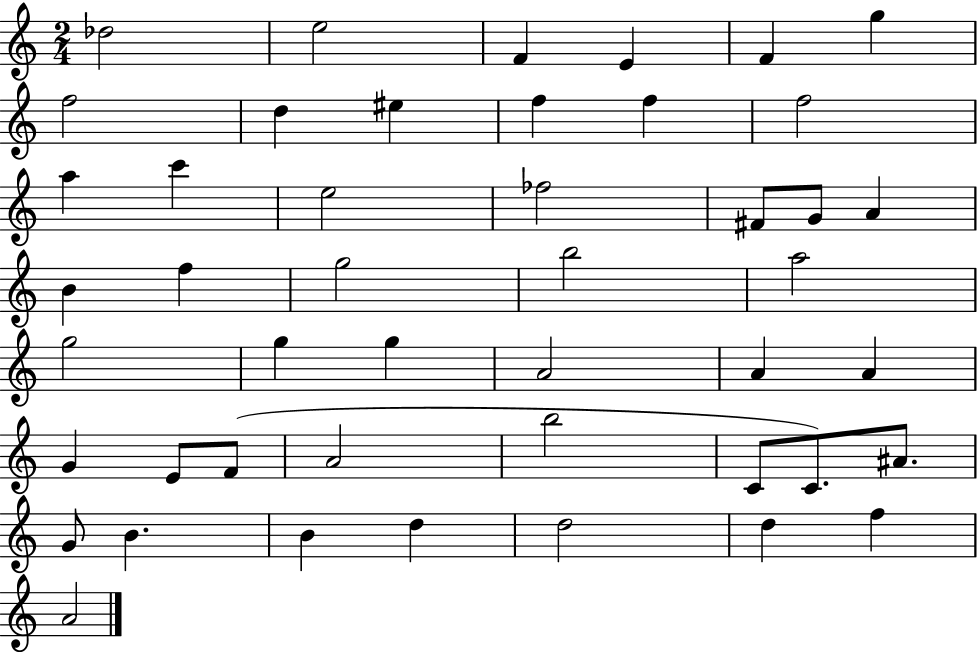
Db5/h E5/h F4/q E4/q F4/q G5/q F5/h D5/q E#5/q F5/q F5/q F5/h A5/q C6/q E5/h Fb5/h F#4/e G4/e A4/q B4/q F5/q G5/h B5/h A5/h G5/h G5/q G5/q A4/h A4/q A4/q G4/q E4/e F4/e A4/h B5/h C4/e C4/e. A#4/e. G4/e B4/q. B4/q D5/q D5/h D5/q F5/q A4/h